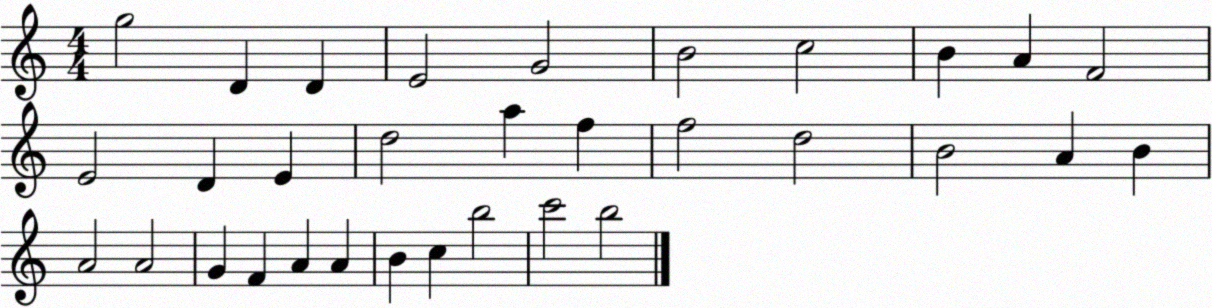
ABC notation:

X:1
T:
M:4/4
L:1/8
K:C
g4 D2 D2 | E4 G4 | B4 c4 | B2 A2 F4 |
E4 D2 E2 | d4 a2 f2 | f4 d4 | B4 A2 B2 |
A4 A4 | G2 F2 A2 A2 | B2 c2 b4 | c'4 b4 |]